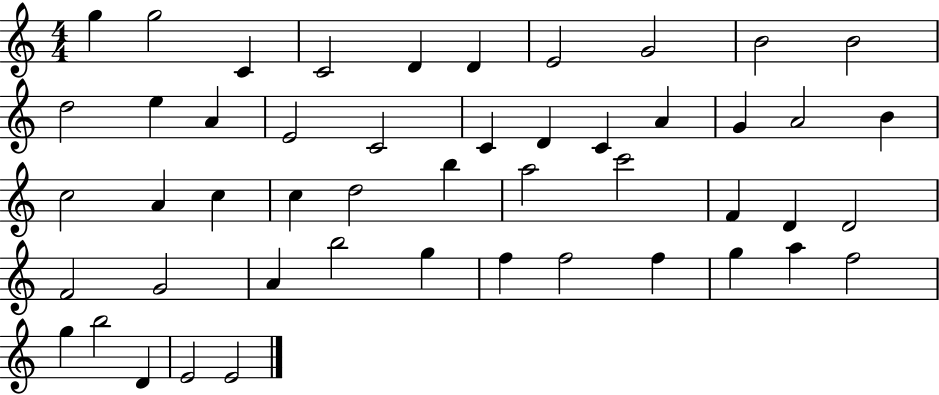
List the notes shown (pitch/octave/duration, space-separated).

G5/q G5/h C4/q C4/h D4/q D4/q E4/h G4/h B4/h B4/h D5/h E5/q A4/q E4/h C4/h C4/q D4/q C4/q A4/q G4/q A4/h B4/q C5/h A4/q C5/q C5/q D5/h B5/q A5/h C6/h F4/q D4/q D4/h F4/h G4/h A4/q B5/h G5/q F5/q F5/h F5/q G5/q A5/q F5/h G5/q B5/h D4/q E4/h E4/h